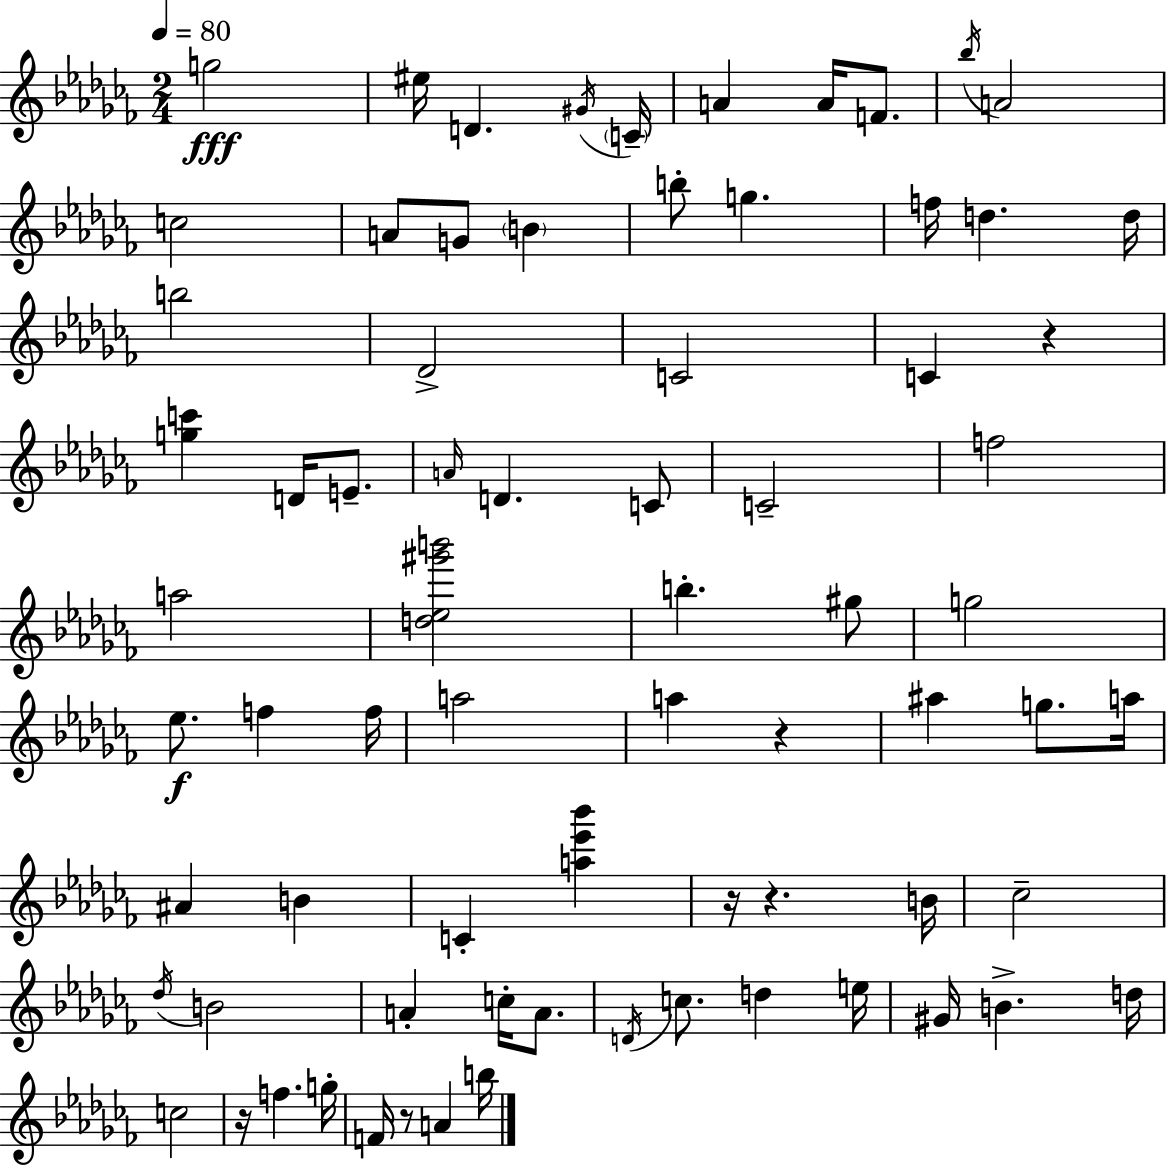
X:1
T:
M:2/4
L:1/8
Q:1/4=80
K:Abm
!fff!=g4 | ^e/2 =D3 {/^G/2} !tenuto!=C/2 | =A2 =A/2 =F3/2 | {/b/2} =A4 |
=c4 | =A =G =B2 | .=b =g3 | =f/2 =d3 =d/2 |
=b4 | !accent!D4 | =C4 | =C2 z2 |
[=g=c']2 =D/2 !tenuto!=E3/2 | {=A/2} =D3 =C | !tenuto!=C4 | =f4 |
=a4 | [=de^g'=b']4 | .=b3 ^g | =g4 |
!f!e3/2 =f2 =f/2 | =a4 | =a2 z2 | ^a2 =g3/2 =a/2 |
^A2 =B2 | .=C2 [=ae'b']2 | z/2 z3 =B/2 | !tenuto!c4 |
{/d/2} =B4 | .=A2 .=c/2 =A3/2 | {/=D/2} =c3/2 =d2 =e/2 | ^G/2 !accent!=B3 =d/2 |
=c4 | z/2 =f3 .=g/2 | =F/2 z =A2 =b/2 |]